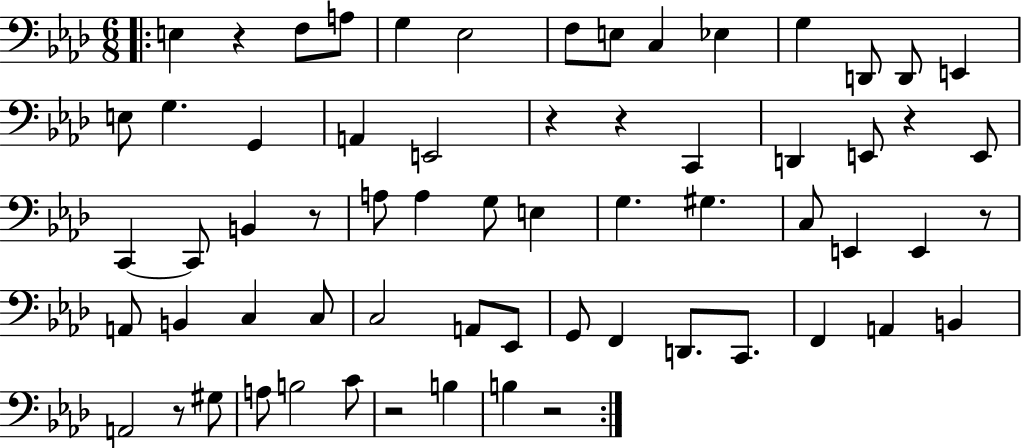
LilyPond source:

{
  \clef bass
  \numericTimeSignature
  \time 6/8
  \key aes \major
  \repeat volta 2 { \bar ".|:" e4 r4 f8 a8 | g4 ees2 | f8 e8 c4 ees4 | g4 d,8 d,8 e,4 | \break e8 g4. g,4 | a,4 e,2 | r4 r4 c,4 | d,4 e,8 r4 e,8 | \break c,4~ c,8 b,4 r8 | a8 a4 g8 e4 | g4. gis4. | c8 e,4 e,4 r8 | \break a,8 b,4 c4 c8 | c2 a,8 ees,8 | g,8 f,4 d,8. c,8. | f,4 a,4 b,4 | \break a,2 r8 gis8 | a8 b2 c'8 | r2 b4 | b4 r2 | \break }
}